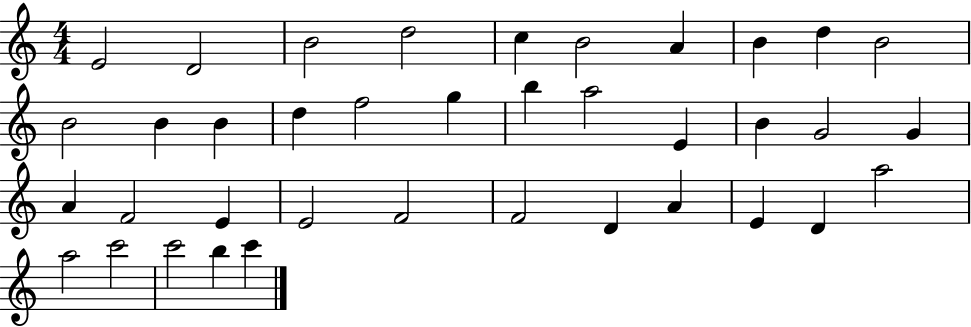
{
  \clef treble
  \numericTimeSignature
  \time 4/4
  \key c \major
  e'2 d'2 | b'2 d''2 | c''4 b'2 a'4 | b'4 d''4 b'2 | \break b'2 b'4 b'4 | d''4 f''2 g''4 | b''4 a''2 e'4 | b'4 g'2 g'4 | \break a'4 f'2 e'4 | e'2 f'2 | f'2 d'4 a'4 | e'4 d'4 a''2 | \break a''2 c'''2 | c'''2 b''4 c'''4 | \bar "|."
}